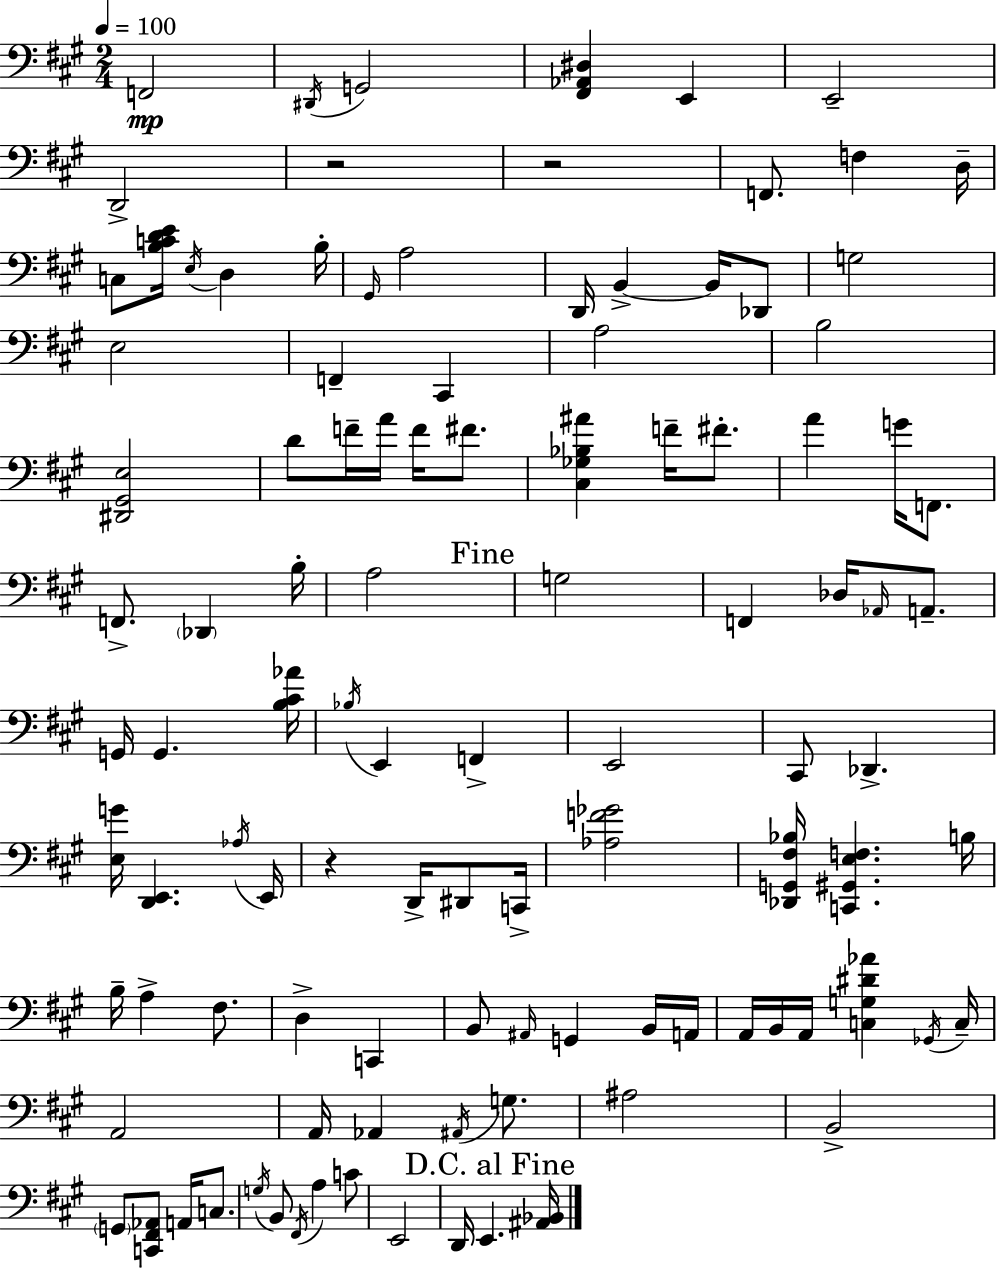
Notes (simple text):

F2/h {D#2/s} G2/h [F#2,Ab2,D#3]/q E2/q E2/h D2/h R/h R/h F2/e. F3/q D3/s C3/e [B3,C4,D4,E4]/s {E3/s} D3/q B3/s {G#2/s} A3/h D2/s B2/q B2/s Db2/e G3/h E3/h F2/q C#2/q A3/h B3/h [D#2,G#2,E3]/h D4/e F4/s A4/s F4/s F#4/e. [C#3,Gb3,Bb3,A#4]/q F4/s F#4/e. A4/q G4/s F2/e. F2/e. Db2/q B3/s A3/h G3/h F2/q Db3/s {Ab2/s} A2/e. G2/s G2/q. [B3,C#4,Ab4]/s {Bb3/s} E2/q F2/q E2/h C#2/e Db2/q. [E3,G4]/s [D2,E2]/q. {Ab3/s} E2/s R/q D2/s D#2/e C2/s [Ab3,F4,Gb4]/h [Db2,G2,F#3,Bb3]/s [C2,G#2,E3,F3]/q. B3/s B3/s A3/q F#3/e. D3/q C2/q B2/e {A#2/s} G2/q B2/s A2/s A2/s B2/s A2/s [C3,G3,D#4,Ab4]/q {Gb2/s} C3/s A2/h A2/s Ab2/q {A#2/s} G3/e. A#3/h B2/h G2/e [C2,F#2,Ab2]/e A2/s C3/e. {G3/s} B2/e {F#2/s} A3/q C4/e E2/h D2/s E2/q. [A#2,Bb2]/s